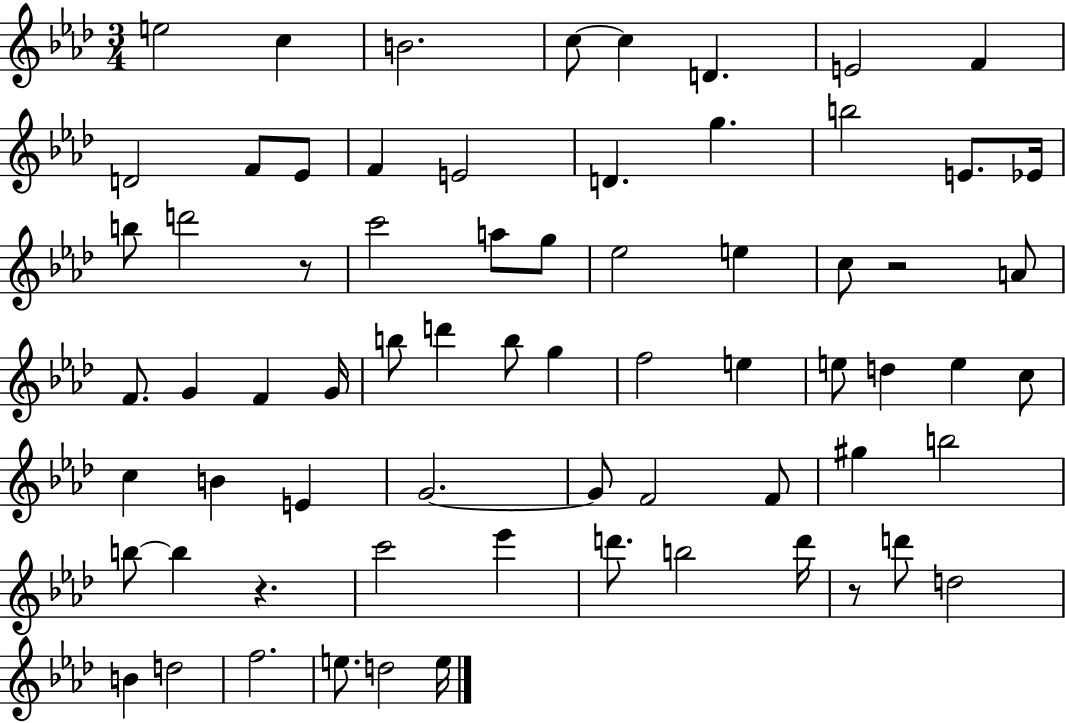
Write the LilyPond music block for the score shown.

{
  \clef treble
  \numericTimeSignature
  \time 3/4
  \key aes \major
  e''2 c''4 | b'2. | c''8~ c''4 d'4. | e'2 f'4 | \break d'2 f'8 ees'8 | f'4 e'2 | d'4. g''4. | b''2 e'8. ees'16 | \break b''8 d'''2 r8 | c'''2 a''8 g''8 | ees''2 e''4 | c''8 r2 a'8 | \break f'8. g'4 f'4 g'16 | b''8 d'''4 b''8 g''4 | f''2 e''4 | e''8 d''4 e''4 c''8 | \break c''4 b'4 e'4 | g'2.~ | g'8 f'2 f'8 | gis''4 b''2 | \break b''8~ b''4 r4. | c'''2 ees'''4 | d'''8. b''2 d'''16 | r8 d'''8 d''2 | \break b'4 d''2 | f''2. | e''8. d''2 e''16 | \bar "|."
}